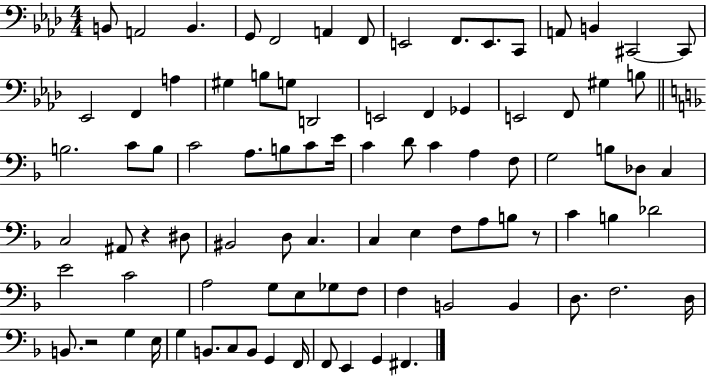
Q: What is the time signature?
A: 4/4